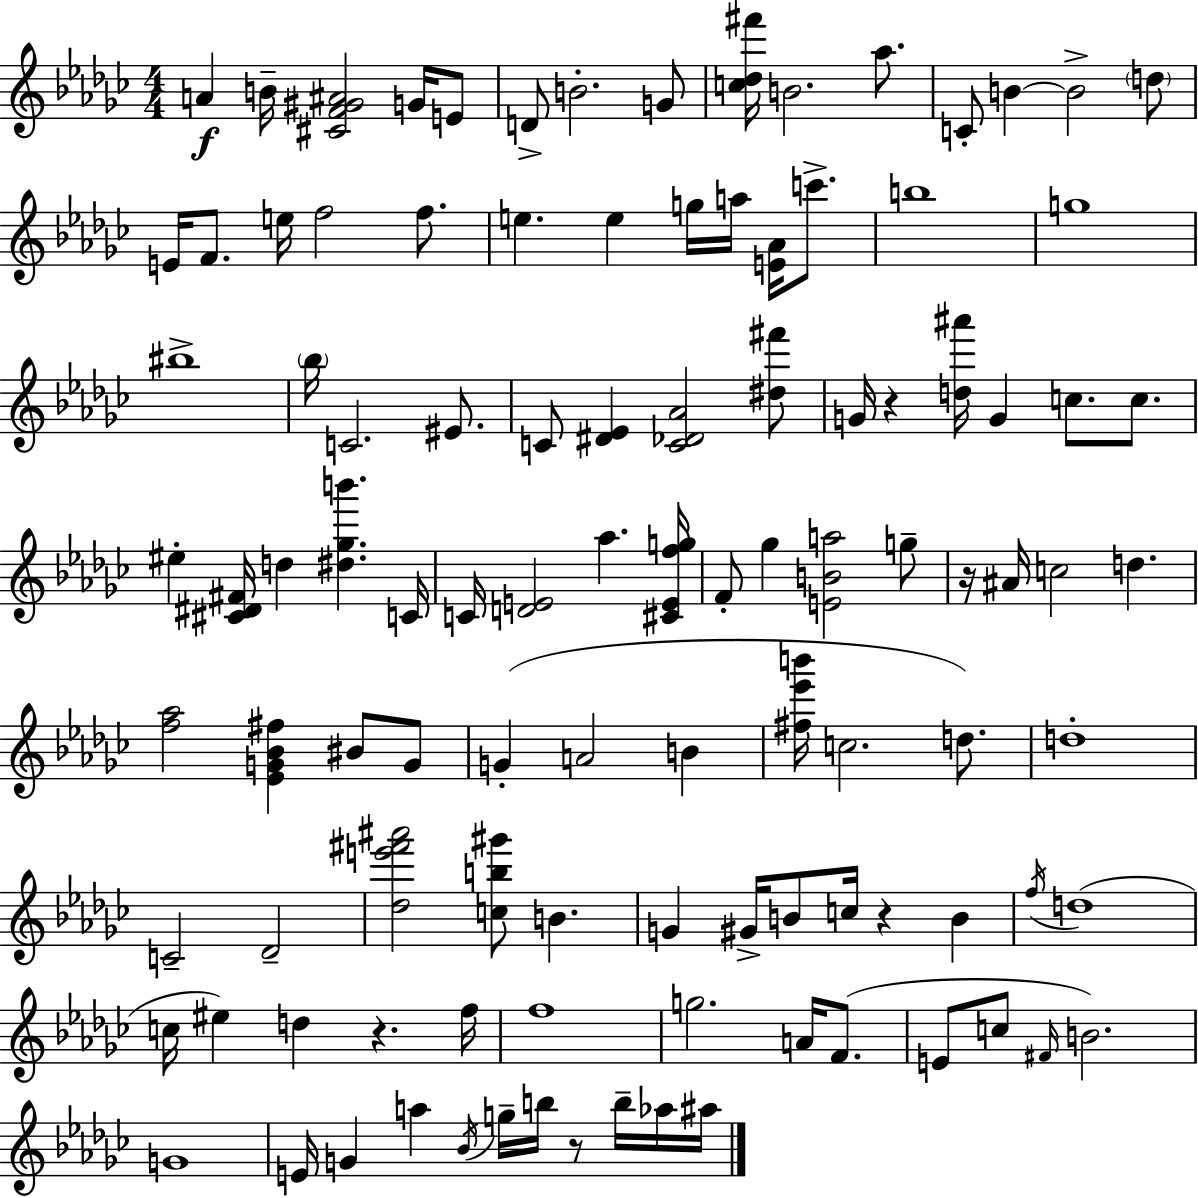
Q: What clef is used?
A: treble